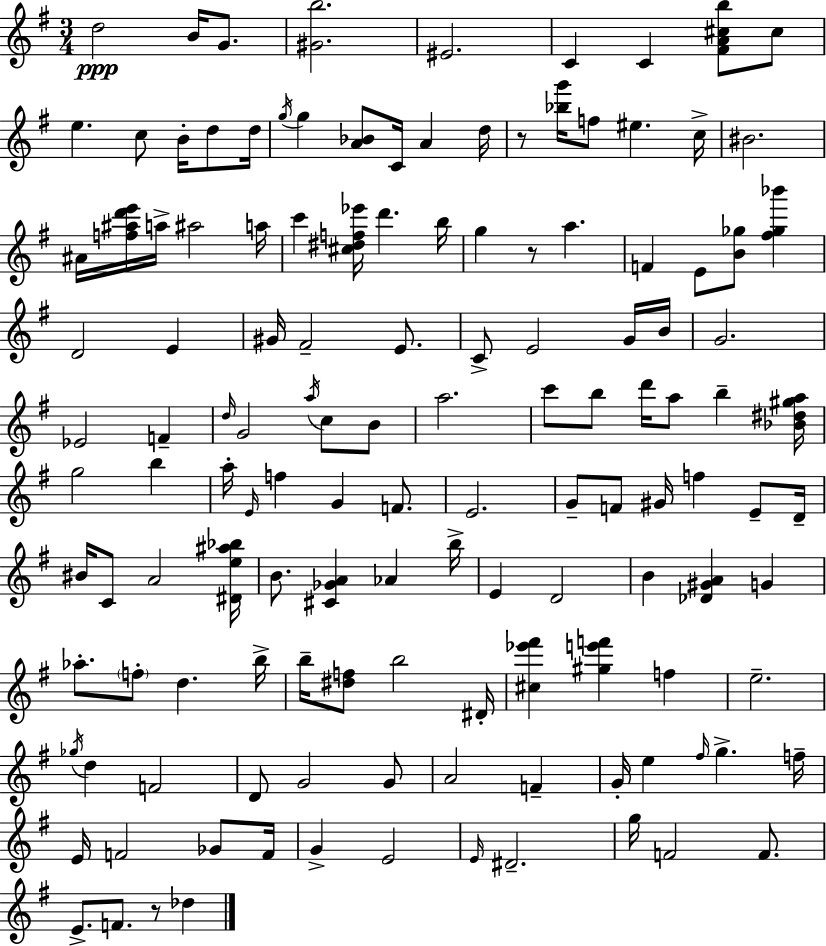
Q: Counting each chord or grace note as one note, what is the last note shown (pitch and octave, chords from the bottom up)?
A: Db5